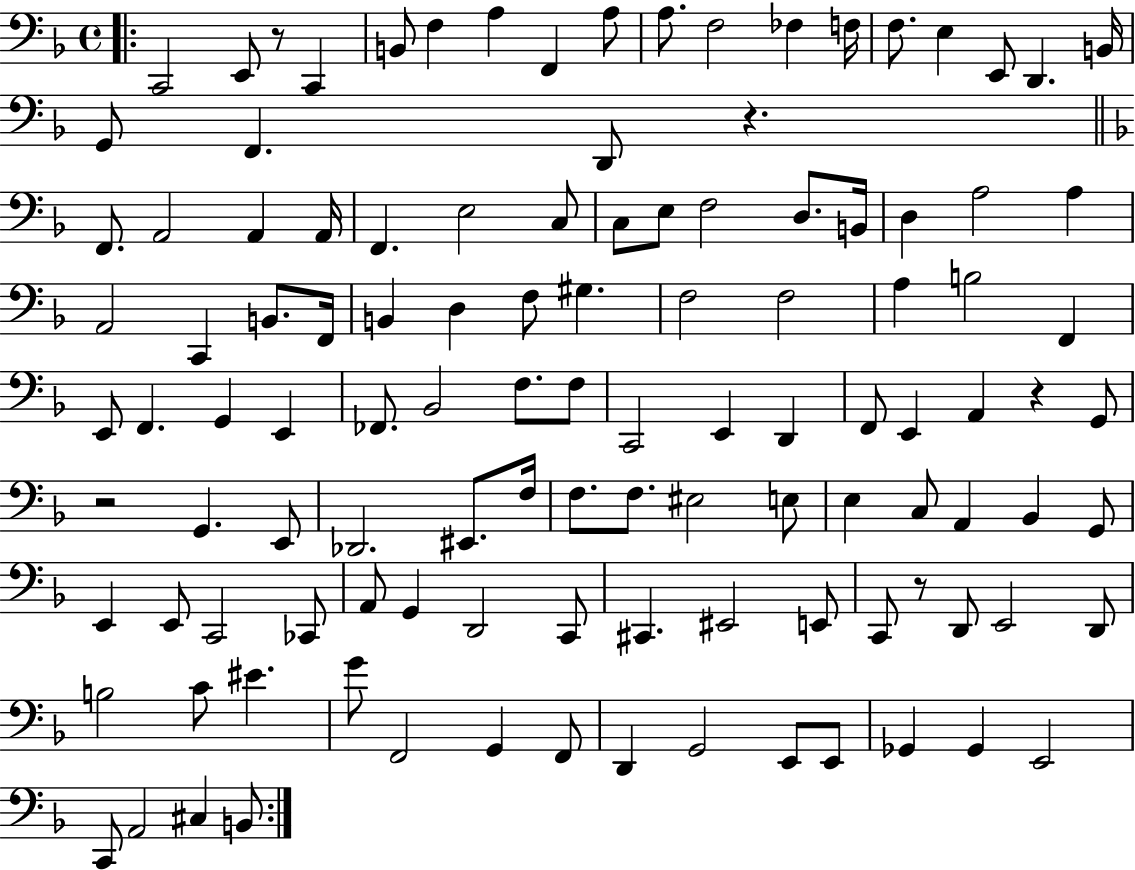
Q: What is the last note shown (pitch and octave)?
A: B2